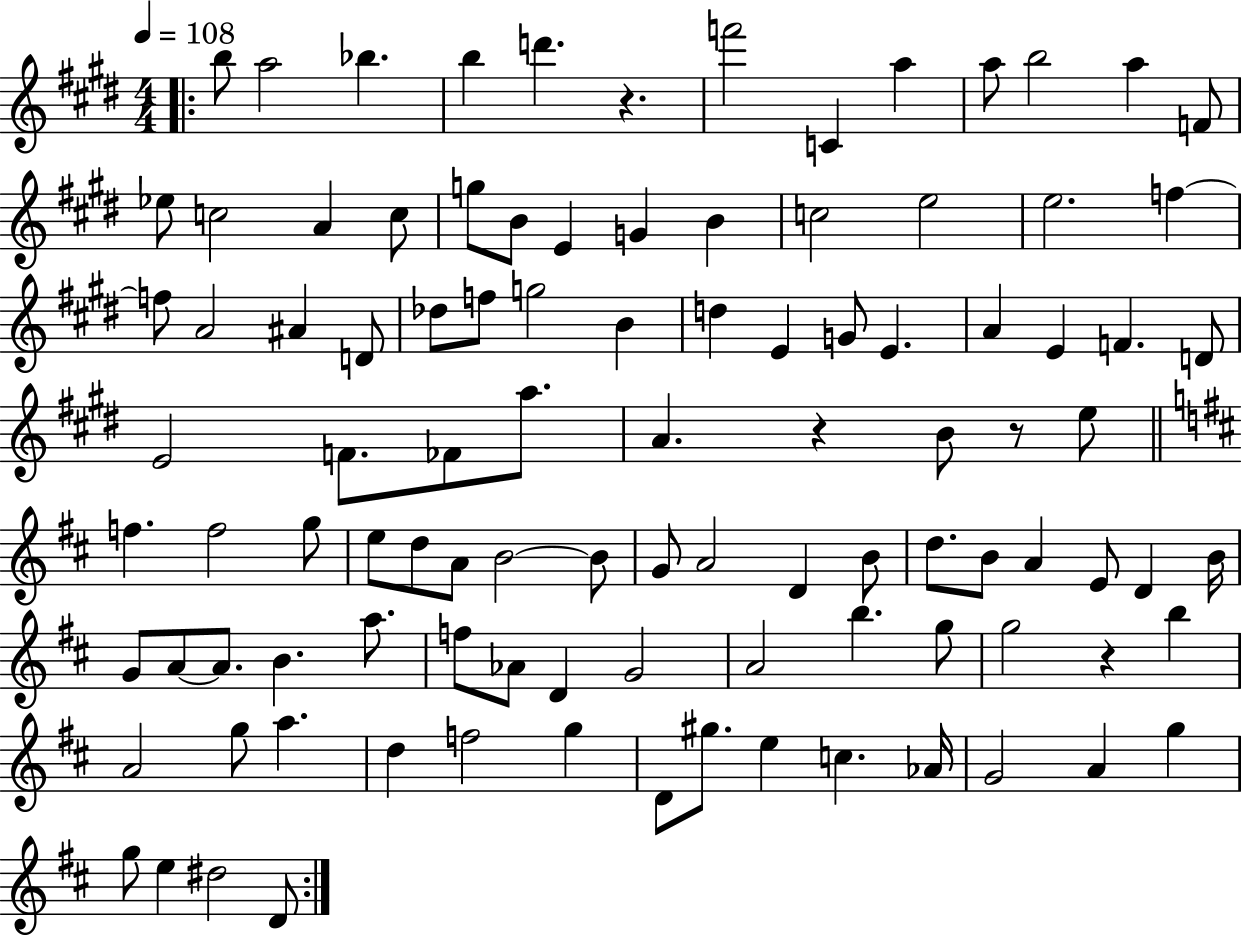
B5/e A5/h Bb5/q. B5/q D6/q. R/q. F6/h C4/q A5/q A5/e B5/h A5/q F4/e Eb5/e C5/h A4/q C5/e G5/e B4/e E4/q G4/q B4/q C5/h E5/h E5/h. F5/q F5/e A4/h A#4/q D4/e Db5/e F5/e G5/h B4/q D5/q E4/q G4/e E4/q. A4/q E4/q F4/q. D4/e E4/h F4/e. Fb4/e A5/e. A4/q. R/q B4/e R/e E5/e F5/q. F5/h G5/e E5/e D5/e A4/e B4/h B4/e G4/e A4/h D4/q B4/e D5/e. B4/e A4/q E4/e D4/q B4/s G4/e A4/e A4/e. B4/q. A5/e. F5/e Ab4/e D4/q G4/h A4/h B5/q. G5/e G5/h R/q B5/q A4/h G5/e A5/q. D5/q F5/h G5/q D4/e G#5/e. E5/q C5/q. Ab4/s G4/h A4/q G5/q G5/e E5/q D#5/h D4/e